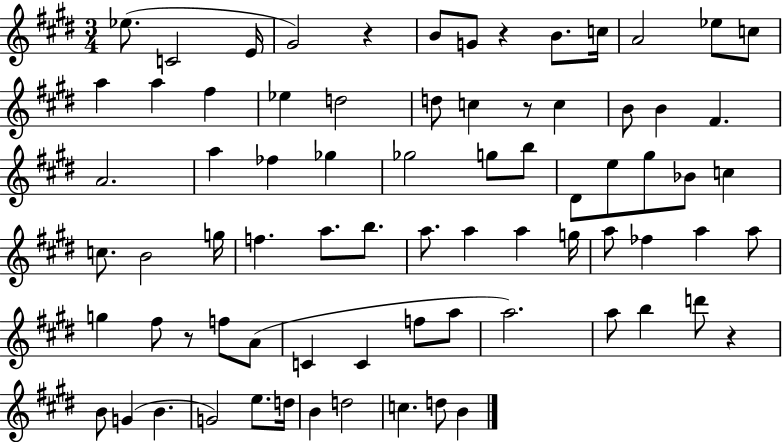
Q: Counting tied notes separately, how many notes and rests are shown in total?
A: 76